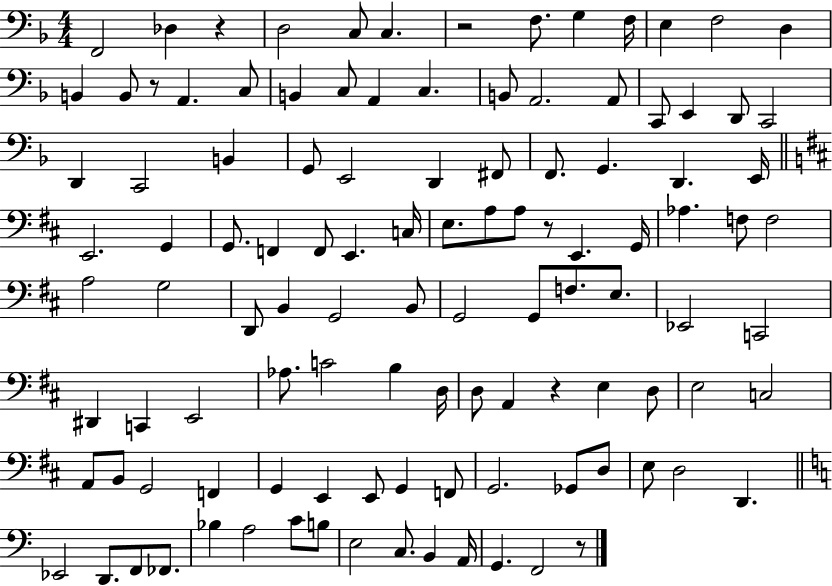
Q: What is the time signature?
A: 4/4